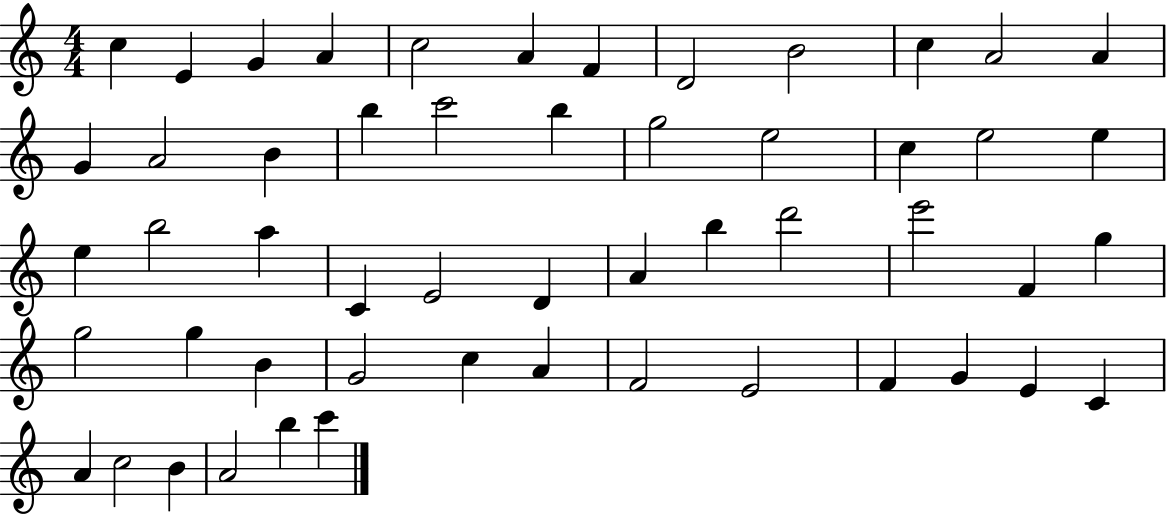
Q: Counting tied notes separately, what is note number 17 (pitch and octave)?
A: C6